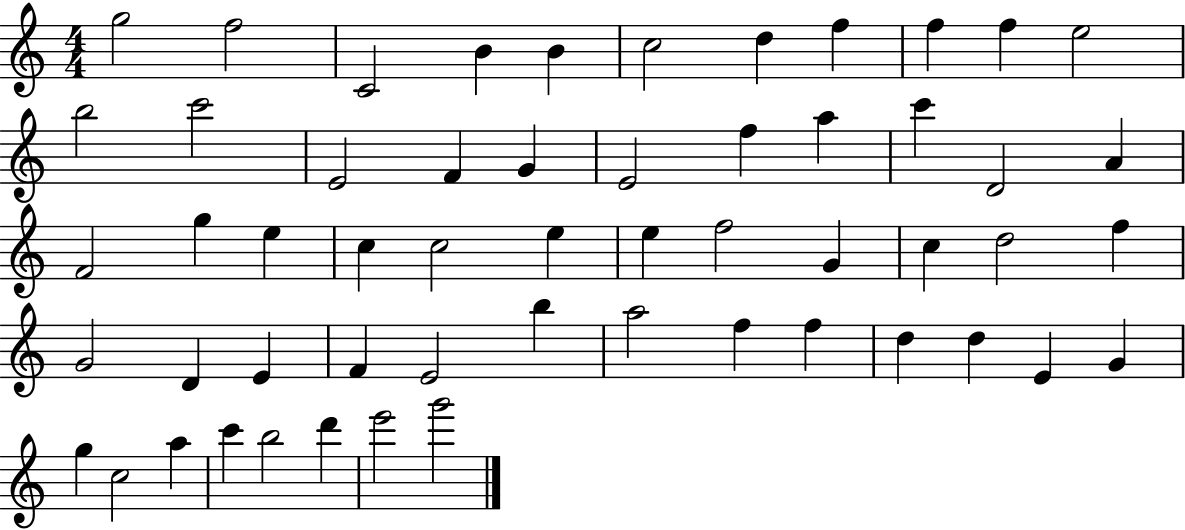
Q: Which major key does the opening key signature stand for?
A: C major